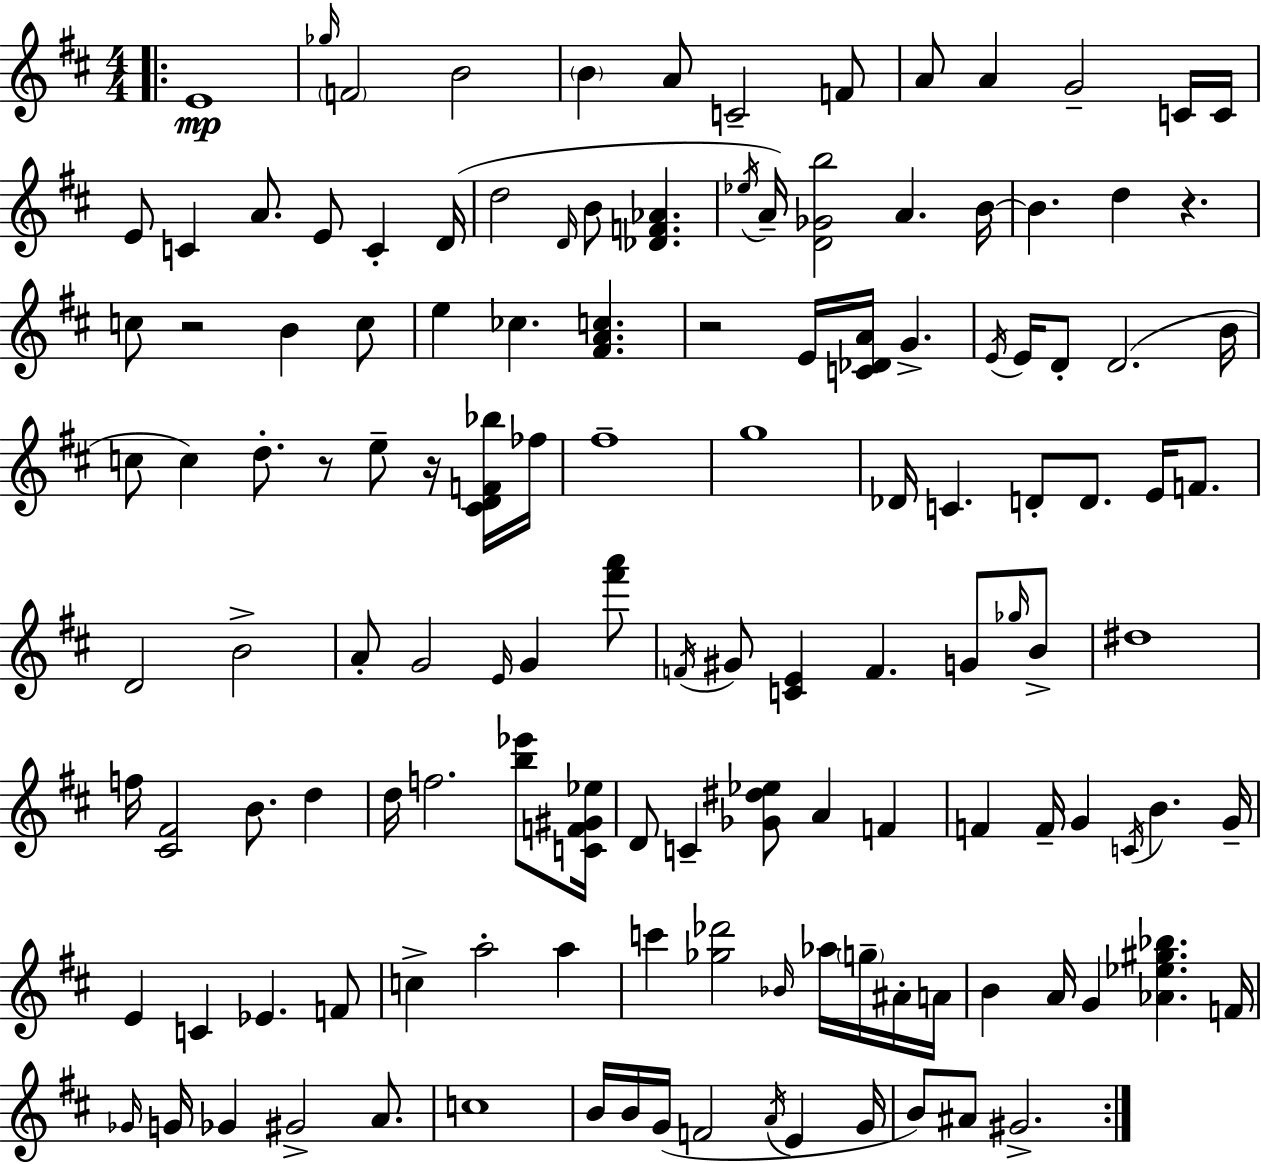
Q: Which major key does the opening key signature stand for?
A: D major